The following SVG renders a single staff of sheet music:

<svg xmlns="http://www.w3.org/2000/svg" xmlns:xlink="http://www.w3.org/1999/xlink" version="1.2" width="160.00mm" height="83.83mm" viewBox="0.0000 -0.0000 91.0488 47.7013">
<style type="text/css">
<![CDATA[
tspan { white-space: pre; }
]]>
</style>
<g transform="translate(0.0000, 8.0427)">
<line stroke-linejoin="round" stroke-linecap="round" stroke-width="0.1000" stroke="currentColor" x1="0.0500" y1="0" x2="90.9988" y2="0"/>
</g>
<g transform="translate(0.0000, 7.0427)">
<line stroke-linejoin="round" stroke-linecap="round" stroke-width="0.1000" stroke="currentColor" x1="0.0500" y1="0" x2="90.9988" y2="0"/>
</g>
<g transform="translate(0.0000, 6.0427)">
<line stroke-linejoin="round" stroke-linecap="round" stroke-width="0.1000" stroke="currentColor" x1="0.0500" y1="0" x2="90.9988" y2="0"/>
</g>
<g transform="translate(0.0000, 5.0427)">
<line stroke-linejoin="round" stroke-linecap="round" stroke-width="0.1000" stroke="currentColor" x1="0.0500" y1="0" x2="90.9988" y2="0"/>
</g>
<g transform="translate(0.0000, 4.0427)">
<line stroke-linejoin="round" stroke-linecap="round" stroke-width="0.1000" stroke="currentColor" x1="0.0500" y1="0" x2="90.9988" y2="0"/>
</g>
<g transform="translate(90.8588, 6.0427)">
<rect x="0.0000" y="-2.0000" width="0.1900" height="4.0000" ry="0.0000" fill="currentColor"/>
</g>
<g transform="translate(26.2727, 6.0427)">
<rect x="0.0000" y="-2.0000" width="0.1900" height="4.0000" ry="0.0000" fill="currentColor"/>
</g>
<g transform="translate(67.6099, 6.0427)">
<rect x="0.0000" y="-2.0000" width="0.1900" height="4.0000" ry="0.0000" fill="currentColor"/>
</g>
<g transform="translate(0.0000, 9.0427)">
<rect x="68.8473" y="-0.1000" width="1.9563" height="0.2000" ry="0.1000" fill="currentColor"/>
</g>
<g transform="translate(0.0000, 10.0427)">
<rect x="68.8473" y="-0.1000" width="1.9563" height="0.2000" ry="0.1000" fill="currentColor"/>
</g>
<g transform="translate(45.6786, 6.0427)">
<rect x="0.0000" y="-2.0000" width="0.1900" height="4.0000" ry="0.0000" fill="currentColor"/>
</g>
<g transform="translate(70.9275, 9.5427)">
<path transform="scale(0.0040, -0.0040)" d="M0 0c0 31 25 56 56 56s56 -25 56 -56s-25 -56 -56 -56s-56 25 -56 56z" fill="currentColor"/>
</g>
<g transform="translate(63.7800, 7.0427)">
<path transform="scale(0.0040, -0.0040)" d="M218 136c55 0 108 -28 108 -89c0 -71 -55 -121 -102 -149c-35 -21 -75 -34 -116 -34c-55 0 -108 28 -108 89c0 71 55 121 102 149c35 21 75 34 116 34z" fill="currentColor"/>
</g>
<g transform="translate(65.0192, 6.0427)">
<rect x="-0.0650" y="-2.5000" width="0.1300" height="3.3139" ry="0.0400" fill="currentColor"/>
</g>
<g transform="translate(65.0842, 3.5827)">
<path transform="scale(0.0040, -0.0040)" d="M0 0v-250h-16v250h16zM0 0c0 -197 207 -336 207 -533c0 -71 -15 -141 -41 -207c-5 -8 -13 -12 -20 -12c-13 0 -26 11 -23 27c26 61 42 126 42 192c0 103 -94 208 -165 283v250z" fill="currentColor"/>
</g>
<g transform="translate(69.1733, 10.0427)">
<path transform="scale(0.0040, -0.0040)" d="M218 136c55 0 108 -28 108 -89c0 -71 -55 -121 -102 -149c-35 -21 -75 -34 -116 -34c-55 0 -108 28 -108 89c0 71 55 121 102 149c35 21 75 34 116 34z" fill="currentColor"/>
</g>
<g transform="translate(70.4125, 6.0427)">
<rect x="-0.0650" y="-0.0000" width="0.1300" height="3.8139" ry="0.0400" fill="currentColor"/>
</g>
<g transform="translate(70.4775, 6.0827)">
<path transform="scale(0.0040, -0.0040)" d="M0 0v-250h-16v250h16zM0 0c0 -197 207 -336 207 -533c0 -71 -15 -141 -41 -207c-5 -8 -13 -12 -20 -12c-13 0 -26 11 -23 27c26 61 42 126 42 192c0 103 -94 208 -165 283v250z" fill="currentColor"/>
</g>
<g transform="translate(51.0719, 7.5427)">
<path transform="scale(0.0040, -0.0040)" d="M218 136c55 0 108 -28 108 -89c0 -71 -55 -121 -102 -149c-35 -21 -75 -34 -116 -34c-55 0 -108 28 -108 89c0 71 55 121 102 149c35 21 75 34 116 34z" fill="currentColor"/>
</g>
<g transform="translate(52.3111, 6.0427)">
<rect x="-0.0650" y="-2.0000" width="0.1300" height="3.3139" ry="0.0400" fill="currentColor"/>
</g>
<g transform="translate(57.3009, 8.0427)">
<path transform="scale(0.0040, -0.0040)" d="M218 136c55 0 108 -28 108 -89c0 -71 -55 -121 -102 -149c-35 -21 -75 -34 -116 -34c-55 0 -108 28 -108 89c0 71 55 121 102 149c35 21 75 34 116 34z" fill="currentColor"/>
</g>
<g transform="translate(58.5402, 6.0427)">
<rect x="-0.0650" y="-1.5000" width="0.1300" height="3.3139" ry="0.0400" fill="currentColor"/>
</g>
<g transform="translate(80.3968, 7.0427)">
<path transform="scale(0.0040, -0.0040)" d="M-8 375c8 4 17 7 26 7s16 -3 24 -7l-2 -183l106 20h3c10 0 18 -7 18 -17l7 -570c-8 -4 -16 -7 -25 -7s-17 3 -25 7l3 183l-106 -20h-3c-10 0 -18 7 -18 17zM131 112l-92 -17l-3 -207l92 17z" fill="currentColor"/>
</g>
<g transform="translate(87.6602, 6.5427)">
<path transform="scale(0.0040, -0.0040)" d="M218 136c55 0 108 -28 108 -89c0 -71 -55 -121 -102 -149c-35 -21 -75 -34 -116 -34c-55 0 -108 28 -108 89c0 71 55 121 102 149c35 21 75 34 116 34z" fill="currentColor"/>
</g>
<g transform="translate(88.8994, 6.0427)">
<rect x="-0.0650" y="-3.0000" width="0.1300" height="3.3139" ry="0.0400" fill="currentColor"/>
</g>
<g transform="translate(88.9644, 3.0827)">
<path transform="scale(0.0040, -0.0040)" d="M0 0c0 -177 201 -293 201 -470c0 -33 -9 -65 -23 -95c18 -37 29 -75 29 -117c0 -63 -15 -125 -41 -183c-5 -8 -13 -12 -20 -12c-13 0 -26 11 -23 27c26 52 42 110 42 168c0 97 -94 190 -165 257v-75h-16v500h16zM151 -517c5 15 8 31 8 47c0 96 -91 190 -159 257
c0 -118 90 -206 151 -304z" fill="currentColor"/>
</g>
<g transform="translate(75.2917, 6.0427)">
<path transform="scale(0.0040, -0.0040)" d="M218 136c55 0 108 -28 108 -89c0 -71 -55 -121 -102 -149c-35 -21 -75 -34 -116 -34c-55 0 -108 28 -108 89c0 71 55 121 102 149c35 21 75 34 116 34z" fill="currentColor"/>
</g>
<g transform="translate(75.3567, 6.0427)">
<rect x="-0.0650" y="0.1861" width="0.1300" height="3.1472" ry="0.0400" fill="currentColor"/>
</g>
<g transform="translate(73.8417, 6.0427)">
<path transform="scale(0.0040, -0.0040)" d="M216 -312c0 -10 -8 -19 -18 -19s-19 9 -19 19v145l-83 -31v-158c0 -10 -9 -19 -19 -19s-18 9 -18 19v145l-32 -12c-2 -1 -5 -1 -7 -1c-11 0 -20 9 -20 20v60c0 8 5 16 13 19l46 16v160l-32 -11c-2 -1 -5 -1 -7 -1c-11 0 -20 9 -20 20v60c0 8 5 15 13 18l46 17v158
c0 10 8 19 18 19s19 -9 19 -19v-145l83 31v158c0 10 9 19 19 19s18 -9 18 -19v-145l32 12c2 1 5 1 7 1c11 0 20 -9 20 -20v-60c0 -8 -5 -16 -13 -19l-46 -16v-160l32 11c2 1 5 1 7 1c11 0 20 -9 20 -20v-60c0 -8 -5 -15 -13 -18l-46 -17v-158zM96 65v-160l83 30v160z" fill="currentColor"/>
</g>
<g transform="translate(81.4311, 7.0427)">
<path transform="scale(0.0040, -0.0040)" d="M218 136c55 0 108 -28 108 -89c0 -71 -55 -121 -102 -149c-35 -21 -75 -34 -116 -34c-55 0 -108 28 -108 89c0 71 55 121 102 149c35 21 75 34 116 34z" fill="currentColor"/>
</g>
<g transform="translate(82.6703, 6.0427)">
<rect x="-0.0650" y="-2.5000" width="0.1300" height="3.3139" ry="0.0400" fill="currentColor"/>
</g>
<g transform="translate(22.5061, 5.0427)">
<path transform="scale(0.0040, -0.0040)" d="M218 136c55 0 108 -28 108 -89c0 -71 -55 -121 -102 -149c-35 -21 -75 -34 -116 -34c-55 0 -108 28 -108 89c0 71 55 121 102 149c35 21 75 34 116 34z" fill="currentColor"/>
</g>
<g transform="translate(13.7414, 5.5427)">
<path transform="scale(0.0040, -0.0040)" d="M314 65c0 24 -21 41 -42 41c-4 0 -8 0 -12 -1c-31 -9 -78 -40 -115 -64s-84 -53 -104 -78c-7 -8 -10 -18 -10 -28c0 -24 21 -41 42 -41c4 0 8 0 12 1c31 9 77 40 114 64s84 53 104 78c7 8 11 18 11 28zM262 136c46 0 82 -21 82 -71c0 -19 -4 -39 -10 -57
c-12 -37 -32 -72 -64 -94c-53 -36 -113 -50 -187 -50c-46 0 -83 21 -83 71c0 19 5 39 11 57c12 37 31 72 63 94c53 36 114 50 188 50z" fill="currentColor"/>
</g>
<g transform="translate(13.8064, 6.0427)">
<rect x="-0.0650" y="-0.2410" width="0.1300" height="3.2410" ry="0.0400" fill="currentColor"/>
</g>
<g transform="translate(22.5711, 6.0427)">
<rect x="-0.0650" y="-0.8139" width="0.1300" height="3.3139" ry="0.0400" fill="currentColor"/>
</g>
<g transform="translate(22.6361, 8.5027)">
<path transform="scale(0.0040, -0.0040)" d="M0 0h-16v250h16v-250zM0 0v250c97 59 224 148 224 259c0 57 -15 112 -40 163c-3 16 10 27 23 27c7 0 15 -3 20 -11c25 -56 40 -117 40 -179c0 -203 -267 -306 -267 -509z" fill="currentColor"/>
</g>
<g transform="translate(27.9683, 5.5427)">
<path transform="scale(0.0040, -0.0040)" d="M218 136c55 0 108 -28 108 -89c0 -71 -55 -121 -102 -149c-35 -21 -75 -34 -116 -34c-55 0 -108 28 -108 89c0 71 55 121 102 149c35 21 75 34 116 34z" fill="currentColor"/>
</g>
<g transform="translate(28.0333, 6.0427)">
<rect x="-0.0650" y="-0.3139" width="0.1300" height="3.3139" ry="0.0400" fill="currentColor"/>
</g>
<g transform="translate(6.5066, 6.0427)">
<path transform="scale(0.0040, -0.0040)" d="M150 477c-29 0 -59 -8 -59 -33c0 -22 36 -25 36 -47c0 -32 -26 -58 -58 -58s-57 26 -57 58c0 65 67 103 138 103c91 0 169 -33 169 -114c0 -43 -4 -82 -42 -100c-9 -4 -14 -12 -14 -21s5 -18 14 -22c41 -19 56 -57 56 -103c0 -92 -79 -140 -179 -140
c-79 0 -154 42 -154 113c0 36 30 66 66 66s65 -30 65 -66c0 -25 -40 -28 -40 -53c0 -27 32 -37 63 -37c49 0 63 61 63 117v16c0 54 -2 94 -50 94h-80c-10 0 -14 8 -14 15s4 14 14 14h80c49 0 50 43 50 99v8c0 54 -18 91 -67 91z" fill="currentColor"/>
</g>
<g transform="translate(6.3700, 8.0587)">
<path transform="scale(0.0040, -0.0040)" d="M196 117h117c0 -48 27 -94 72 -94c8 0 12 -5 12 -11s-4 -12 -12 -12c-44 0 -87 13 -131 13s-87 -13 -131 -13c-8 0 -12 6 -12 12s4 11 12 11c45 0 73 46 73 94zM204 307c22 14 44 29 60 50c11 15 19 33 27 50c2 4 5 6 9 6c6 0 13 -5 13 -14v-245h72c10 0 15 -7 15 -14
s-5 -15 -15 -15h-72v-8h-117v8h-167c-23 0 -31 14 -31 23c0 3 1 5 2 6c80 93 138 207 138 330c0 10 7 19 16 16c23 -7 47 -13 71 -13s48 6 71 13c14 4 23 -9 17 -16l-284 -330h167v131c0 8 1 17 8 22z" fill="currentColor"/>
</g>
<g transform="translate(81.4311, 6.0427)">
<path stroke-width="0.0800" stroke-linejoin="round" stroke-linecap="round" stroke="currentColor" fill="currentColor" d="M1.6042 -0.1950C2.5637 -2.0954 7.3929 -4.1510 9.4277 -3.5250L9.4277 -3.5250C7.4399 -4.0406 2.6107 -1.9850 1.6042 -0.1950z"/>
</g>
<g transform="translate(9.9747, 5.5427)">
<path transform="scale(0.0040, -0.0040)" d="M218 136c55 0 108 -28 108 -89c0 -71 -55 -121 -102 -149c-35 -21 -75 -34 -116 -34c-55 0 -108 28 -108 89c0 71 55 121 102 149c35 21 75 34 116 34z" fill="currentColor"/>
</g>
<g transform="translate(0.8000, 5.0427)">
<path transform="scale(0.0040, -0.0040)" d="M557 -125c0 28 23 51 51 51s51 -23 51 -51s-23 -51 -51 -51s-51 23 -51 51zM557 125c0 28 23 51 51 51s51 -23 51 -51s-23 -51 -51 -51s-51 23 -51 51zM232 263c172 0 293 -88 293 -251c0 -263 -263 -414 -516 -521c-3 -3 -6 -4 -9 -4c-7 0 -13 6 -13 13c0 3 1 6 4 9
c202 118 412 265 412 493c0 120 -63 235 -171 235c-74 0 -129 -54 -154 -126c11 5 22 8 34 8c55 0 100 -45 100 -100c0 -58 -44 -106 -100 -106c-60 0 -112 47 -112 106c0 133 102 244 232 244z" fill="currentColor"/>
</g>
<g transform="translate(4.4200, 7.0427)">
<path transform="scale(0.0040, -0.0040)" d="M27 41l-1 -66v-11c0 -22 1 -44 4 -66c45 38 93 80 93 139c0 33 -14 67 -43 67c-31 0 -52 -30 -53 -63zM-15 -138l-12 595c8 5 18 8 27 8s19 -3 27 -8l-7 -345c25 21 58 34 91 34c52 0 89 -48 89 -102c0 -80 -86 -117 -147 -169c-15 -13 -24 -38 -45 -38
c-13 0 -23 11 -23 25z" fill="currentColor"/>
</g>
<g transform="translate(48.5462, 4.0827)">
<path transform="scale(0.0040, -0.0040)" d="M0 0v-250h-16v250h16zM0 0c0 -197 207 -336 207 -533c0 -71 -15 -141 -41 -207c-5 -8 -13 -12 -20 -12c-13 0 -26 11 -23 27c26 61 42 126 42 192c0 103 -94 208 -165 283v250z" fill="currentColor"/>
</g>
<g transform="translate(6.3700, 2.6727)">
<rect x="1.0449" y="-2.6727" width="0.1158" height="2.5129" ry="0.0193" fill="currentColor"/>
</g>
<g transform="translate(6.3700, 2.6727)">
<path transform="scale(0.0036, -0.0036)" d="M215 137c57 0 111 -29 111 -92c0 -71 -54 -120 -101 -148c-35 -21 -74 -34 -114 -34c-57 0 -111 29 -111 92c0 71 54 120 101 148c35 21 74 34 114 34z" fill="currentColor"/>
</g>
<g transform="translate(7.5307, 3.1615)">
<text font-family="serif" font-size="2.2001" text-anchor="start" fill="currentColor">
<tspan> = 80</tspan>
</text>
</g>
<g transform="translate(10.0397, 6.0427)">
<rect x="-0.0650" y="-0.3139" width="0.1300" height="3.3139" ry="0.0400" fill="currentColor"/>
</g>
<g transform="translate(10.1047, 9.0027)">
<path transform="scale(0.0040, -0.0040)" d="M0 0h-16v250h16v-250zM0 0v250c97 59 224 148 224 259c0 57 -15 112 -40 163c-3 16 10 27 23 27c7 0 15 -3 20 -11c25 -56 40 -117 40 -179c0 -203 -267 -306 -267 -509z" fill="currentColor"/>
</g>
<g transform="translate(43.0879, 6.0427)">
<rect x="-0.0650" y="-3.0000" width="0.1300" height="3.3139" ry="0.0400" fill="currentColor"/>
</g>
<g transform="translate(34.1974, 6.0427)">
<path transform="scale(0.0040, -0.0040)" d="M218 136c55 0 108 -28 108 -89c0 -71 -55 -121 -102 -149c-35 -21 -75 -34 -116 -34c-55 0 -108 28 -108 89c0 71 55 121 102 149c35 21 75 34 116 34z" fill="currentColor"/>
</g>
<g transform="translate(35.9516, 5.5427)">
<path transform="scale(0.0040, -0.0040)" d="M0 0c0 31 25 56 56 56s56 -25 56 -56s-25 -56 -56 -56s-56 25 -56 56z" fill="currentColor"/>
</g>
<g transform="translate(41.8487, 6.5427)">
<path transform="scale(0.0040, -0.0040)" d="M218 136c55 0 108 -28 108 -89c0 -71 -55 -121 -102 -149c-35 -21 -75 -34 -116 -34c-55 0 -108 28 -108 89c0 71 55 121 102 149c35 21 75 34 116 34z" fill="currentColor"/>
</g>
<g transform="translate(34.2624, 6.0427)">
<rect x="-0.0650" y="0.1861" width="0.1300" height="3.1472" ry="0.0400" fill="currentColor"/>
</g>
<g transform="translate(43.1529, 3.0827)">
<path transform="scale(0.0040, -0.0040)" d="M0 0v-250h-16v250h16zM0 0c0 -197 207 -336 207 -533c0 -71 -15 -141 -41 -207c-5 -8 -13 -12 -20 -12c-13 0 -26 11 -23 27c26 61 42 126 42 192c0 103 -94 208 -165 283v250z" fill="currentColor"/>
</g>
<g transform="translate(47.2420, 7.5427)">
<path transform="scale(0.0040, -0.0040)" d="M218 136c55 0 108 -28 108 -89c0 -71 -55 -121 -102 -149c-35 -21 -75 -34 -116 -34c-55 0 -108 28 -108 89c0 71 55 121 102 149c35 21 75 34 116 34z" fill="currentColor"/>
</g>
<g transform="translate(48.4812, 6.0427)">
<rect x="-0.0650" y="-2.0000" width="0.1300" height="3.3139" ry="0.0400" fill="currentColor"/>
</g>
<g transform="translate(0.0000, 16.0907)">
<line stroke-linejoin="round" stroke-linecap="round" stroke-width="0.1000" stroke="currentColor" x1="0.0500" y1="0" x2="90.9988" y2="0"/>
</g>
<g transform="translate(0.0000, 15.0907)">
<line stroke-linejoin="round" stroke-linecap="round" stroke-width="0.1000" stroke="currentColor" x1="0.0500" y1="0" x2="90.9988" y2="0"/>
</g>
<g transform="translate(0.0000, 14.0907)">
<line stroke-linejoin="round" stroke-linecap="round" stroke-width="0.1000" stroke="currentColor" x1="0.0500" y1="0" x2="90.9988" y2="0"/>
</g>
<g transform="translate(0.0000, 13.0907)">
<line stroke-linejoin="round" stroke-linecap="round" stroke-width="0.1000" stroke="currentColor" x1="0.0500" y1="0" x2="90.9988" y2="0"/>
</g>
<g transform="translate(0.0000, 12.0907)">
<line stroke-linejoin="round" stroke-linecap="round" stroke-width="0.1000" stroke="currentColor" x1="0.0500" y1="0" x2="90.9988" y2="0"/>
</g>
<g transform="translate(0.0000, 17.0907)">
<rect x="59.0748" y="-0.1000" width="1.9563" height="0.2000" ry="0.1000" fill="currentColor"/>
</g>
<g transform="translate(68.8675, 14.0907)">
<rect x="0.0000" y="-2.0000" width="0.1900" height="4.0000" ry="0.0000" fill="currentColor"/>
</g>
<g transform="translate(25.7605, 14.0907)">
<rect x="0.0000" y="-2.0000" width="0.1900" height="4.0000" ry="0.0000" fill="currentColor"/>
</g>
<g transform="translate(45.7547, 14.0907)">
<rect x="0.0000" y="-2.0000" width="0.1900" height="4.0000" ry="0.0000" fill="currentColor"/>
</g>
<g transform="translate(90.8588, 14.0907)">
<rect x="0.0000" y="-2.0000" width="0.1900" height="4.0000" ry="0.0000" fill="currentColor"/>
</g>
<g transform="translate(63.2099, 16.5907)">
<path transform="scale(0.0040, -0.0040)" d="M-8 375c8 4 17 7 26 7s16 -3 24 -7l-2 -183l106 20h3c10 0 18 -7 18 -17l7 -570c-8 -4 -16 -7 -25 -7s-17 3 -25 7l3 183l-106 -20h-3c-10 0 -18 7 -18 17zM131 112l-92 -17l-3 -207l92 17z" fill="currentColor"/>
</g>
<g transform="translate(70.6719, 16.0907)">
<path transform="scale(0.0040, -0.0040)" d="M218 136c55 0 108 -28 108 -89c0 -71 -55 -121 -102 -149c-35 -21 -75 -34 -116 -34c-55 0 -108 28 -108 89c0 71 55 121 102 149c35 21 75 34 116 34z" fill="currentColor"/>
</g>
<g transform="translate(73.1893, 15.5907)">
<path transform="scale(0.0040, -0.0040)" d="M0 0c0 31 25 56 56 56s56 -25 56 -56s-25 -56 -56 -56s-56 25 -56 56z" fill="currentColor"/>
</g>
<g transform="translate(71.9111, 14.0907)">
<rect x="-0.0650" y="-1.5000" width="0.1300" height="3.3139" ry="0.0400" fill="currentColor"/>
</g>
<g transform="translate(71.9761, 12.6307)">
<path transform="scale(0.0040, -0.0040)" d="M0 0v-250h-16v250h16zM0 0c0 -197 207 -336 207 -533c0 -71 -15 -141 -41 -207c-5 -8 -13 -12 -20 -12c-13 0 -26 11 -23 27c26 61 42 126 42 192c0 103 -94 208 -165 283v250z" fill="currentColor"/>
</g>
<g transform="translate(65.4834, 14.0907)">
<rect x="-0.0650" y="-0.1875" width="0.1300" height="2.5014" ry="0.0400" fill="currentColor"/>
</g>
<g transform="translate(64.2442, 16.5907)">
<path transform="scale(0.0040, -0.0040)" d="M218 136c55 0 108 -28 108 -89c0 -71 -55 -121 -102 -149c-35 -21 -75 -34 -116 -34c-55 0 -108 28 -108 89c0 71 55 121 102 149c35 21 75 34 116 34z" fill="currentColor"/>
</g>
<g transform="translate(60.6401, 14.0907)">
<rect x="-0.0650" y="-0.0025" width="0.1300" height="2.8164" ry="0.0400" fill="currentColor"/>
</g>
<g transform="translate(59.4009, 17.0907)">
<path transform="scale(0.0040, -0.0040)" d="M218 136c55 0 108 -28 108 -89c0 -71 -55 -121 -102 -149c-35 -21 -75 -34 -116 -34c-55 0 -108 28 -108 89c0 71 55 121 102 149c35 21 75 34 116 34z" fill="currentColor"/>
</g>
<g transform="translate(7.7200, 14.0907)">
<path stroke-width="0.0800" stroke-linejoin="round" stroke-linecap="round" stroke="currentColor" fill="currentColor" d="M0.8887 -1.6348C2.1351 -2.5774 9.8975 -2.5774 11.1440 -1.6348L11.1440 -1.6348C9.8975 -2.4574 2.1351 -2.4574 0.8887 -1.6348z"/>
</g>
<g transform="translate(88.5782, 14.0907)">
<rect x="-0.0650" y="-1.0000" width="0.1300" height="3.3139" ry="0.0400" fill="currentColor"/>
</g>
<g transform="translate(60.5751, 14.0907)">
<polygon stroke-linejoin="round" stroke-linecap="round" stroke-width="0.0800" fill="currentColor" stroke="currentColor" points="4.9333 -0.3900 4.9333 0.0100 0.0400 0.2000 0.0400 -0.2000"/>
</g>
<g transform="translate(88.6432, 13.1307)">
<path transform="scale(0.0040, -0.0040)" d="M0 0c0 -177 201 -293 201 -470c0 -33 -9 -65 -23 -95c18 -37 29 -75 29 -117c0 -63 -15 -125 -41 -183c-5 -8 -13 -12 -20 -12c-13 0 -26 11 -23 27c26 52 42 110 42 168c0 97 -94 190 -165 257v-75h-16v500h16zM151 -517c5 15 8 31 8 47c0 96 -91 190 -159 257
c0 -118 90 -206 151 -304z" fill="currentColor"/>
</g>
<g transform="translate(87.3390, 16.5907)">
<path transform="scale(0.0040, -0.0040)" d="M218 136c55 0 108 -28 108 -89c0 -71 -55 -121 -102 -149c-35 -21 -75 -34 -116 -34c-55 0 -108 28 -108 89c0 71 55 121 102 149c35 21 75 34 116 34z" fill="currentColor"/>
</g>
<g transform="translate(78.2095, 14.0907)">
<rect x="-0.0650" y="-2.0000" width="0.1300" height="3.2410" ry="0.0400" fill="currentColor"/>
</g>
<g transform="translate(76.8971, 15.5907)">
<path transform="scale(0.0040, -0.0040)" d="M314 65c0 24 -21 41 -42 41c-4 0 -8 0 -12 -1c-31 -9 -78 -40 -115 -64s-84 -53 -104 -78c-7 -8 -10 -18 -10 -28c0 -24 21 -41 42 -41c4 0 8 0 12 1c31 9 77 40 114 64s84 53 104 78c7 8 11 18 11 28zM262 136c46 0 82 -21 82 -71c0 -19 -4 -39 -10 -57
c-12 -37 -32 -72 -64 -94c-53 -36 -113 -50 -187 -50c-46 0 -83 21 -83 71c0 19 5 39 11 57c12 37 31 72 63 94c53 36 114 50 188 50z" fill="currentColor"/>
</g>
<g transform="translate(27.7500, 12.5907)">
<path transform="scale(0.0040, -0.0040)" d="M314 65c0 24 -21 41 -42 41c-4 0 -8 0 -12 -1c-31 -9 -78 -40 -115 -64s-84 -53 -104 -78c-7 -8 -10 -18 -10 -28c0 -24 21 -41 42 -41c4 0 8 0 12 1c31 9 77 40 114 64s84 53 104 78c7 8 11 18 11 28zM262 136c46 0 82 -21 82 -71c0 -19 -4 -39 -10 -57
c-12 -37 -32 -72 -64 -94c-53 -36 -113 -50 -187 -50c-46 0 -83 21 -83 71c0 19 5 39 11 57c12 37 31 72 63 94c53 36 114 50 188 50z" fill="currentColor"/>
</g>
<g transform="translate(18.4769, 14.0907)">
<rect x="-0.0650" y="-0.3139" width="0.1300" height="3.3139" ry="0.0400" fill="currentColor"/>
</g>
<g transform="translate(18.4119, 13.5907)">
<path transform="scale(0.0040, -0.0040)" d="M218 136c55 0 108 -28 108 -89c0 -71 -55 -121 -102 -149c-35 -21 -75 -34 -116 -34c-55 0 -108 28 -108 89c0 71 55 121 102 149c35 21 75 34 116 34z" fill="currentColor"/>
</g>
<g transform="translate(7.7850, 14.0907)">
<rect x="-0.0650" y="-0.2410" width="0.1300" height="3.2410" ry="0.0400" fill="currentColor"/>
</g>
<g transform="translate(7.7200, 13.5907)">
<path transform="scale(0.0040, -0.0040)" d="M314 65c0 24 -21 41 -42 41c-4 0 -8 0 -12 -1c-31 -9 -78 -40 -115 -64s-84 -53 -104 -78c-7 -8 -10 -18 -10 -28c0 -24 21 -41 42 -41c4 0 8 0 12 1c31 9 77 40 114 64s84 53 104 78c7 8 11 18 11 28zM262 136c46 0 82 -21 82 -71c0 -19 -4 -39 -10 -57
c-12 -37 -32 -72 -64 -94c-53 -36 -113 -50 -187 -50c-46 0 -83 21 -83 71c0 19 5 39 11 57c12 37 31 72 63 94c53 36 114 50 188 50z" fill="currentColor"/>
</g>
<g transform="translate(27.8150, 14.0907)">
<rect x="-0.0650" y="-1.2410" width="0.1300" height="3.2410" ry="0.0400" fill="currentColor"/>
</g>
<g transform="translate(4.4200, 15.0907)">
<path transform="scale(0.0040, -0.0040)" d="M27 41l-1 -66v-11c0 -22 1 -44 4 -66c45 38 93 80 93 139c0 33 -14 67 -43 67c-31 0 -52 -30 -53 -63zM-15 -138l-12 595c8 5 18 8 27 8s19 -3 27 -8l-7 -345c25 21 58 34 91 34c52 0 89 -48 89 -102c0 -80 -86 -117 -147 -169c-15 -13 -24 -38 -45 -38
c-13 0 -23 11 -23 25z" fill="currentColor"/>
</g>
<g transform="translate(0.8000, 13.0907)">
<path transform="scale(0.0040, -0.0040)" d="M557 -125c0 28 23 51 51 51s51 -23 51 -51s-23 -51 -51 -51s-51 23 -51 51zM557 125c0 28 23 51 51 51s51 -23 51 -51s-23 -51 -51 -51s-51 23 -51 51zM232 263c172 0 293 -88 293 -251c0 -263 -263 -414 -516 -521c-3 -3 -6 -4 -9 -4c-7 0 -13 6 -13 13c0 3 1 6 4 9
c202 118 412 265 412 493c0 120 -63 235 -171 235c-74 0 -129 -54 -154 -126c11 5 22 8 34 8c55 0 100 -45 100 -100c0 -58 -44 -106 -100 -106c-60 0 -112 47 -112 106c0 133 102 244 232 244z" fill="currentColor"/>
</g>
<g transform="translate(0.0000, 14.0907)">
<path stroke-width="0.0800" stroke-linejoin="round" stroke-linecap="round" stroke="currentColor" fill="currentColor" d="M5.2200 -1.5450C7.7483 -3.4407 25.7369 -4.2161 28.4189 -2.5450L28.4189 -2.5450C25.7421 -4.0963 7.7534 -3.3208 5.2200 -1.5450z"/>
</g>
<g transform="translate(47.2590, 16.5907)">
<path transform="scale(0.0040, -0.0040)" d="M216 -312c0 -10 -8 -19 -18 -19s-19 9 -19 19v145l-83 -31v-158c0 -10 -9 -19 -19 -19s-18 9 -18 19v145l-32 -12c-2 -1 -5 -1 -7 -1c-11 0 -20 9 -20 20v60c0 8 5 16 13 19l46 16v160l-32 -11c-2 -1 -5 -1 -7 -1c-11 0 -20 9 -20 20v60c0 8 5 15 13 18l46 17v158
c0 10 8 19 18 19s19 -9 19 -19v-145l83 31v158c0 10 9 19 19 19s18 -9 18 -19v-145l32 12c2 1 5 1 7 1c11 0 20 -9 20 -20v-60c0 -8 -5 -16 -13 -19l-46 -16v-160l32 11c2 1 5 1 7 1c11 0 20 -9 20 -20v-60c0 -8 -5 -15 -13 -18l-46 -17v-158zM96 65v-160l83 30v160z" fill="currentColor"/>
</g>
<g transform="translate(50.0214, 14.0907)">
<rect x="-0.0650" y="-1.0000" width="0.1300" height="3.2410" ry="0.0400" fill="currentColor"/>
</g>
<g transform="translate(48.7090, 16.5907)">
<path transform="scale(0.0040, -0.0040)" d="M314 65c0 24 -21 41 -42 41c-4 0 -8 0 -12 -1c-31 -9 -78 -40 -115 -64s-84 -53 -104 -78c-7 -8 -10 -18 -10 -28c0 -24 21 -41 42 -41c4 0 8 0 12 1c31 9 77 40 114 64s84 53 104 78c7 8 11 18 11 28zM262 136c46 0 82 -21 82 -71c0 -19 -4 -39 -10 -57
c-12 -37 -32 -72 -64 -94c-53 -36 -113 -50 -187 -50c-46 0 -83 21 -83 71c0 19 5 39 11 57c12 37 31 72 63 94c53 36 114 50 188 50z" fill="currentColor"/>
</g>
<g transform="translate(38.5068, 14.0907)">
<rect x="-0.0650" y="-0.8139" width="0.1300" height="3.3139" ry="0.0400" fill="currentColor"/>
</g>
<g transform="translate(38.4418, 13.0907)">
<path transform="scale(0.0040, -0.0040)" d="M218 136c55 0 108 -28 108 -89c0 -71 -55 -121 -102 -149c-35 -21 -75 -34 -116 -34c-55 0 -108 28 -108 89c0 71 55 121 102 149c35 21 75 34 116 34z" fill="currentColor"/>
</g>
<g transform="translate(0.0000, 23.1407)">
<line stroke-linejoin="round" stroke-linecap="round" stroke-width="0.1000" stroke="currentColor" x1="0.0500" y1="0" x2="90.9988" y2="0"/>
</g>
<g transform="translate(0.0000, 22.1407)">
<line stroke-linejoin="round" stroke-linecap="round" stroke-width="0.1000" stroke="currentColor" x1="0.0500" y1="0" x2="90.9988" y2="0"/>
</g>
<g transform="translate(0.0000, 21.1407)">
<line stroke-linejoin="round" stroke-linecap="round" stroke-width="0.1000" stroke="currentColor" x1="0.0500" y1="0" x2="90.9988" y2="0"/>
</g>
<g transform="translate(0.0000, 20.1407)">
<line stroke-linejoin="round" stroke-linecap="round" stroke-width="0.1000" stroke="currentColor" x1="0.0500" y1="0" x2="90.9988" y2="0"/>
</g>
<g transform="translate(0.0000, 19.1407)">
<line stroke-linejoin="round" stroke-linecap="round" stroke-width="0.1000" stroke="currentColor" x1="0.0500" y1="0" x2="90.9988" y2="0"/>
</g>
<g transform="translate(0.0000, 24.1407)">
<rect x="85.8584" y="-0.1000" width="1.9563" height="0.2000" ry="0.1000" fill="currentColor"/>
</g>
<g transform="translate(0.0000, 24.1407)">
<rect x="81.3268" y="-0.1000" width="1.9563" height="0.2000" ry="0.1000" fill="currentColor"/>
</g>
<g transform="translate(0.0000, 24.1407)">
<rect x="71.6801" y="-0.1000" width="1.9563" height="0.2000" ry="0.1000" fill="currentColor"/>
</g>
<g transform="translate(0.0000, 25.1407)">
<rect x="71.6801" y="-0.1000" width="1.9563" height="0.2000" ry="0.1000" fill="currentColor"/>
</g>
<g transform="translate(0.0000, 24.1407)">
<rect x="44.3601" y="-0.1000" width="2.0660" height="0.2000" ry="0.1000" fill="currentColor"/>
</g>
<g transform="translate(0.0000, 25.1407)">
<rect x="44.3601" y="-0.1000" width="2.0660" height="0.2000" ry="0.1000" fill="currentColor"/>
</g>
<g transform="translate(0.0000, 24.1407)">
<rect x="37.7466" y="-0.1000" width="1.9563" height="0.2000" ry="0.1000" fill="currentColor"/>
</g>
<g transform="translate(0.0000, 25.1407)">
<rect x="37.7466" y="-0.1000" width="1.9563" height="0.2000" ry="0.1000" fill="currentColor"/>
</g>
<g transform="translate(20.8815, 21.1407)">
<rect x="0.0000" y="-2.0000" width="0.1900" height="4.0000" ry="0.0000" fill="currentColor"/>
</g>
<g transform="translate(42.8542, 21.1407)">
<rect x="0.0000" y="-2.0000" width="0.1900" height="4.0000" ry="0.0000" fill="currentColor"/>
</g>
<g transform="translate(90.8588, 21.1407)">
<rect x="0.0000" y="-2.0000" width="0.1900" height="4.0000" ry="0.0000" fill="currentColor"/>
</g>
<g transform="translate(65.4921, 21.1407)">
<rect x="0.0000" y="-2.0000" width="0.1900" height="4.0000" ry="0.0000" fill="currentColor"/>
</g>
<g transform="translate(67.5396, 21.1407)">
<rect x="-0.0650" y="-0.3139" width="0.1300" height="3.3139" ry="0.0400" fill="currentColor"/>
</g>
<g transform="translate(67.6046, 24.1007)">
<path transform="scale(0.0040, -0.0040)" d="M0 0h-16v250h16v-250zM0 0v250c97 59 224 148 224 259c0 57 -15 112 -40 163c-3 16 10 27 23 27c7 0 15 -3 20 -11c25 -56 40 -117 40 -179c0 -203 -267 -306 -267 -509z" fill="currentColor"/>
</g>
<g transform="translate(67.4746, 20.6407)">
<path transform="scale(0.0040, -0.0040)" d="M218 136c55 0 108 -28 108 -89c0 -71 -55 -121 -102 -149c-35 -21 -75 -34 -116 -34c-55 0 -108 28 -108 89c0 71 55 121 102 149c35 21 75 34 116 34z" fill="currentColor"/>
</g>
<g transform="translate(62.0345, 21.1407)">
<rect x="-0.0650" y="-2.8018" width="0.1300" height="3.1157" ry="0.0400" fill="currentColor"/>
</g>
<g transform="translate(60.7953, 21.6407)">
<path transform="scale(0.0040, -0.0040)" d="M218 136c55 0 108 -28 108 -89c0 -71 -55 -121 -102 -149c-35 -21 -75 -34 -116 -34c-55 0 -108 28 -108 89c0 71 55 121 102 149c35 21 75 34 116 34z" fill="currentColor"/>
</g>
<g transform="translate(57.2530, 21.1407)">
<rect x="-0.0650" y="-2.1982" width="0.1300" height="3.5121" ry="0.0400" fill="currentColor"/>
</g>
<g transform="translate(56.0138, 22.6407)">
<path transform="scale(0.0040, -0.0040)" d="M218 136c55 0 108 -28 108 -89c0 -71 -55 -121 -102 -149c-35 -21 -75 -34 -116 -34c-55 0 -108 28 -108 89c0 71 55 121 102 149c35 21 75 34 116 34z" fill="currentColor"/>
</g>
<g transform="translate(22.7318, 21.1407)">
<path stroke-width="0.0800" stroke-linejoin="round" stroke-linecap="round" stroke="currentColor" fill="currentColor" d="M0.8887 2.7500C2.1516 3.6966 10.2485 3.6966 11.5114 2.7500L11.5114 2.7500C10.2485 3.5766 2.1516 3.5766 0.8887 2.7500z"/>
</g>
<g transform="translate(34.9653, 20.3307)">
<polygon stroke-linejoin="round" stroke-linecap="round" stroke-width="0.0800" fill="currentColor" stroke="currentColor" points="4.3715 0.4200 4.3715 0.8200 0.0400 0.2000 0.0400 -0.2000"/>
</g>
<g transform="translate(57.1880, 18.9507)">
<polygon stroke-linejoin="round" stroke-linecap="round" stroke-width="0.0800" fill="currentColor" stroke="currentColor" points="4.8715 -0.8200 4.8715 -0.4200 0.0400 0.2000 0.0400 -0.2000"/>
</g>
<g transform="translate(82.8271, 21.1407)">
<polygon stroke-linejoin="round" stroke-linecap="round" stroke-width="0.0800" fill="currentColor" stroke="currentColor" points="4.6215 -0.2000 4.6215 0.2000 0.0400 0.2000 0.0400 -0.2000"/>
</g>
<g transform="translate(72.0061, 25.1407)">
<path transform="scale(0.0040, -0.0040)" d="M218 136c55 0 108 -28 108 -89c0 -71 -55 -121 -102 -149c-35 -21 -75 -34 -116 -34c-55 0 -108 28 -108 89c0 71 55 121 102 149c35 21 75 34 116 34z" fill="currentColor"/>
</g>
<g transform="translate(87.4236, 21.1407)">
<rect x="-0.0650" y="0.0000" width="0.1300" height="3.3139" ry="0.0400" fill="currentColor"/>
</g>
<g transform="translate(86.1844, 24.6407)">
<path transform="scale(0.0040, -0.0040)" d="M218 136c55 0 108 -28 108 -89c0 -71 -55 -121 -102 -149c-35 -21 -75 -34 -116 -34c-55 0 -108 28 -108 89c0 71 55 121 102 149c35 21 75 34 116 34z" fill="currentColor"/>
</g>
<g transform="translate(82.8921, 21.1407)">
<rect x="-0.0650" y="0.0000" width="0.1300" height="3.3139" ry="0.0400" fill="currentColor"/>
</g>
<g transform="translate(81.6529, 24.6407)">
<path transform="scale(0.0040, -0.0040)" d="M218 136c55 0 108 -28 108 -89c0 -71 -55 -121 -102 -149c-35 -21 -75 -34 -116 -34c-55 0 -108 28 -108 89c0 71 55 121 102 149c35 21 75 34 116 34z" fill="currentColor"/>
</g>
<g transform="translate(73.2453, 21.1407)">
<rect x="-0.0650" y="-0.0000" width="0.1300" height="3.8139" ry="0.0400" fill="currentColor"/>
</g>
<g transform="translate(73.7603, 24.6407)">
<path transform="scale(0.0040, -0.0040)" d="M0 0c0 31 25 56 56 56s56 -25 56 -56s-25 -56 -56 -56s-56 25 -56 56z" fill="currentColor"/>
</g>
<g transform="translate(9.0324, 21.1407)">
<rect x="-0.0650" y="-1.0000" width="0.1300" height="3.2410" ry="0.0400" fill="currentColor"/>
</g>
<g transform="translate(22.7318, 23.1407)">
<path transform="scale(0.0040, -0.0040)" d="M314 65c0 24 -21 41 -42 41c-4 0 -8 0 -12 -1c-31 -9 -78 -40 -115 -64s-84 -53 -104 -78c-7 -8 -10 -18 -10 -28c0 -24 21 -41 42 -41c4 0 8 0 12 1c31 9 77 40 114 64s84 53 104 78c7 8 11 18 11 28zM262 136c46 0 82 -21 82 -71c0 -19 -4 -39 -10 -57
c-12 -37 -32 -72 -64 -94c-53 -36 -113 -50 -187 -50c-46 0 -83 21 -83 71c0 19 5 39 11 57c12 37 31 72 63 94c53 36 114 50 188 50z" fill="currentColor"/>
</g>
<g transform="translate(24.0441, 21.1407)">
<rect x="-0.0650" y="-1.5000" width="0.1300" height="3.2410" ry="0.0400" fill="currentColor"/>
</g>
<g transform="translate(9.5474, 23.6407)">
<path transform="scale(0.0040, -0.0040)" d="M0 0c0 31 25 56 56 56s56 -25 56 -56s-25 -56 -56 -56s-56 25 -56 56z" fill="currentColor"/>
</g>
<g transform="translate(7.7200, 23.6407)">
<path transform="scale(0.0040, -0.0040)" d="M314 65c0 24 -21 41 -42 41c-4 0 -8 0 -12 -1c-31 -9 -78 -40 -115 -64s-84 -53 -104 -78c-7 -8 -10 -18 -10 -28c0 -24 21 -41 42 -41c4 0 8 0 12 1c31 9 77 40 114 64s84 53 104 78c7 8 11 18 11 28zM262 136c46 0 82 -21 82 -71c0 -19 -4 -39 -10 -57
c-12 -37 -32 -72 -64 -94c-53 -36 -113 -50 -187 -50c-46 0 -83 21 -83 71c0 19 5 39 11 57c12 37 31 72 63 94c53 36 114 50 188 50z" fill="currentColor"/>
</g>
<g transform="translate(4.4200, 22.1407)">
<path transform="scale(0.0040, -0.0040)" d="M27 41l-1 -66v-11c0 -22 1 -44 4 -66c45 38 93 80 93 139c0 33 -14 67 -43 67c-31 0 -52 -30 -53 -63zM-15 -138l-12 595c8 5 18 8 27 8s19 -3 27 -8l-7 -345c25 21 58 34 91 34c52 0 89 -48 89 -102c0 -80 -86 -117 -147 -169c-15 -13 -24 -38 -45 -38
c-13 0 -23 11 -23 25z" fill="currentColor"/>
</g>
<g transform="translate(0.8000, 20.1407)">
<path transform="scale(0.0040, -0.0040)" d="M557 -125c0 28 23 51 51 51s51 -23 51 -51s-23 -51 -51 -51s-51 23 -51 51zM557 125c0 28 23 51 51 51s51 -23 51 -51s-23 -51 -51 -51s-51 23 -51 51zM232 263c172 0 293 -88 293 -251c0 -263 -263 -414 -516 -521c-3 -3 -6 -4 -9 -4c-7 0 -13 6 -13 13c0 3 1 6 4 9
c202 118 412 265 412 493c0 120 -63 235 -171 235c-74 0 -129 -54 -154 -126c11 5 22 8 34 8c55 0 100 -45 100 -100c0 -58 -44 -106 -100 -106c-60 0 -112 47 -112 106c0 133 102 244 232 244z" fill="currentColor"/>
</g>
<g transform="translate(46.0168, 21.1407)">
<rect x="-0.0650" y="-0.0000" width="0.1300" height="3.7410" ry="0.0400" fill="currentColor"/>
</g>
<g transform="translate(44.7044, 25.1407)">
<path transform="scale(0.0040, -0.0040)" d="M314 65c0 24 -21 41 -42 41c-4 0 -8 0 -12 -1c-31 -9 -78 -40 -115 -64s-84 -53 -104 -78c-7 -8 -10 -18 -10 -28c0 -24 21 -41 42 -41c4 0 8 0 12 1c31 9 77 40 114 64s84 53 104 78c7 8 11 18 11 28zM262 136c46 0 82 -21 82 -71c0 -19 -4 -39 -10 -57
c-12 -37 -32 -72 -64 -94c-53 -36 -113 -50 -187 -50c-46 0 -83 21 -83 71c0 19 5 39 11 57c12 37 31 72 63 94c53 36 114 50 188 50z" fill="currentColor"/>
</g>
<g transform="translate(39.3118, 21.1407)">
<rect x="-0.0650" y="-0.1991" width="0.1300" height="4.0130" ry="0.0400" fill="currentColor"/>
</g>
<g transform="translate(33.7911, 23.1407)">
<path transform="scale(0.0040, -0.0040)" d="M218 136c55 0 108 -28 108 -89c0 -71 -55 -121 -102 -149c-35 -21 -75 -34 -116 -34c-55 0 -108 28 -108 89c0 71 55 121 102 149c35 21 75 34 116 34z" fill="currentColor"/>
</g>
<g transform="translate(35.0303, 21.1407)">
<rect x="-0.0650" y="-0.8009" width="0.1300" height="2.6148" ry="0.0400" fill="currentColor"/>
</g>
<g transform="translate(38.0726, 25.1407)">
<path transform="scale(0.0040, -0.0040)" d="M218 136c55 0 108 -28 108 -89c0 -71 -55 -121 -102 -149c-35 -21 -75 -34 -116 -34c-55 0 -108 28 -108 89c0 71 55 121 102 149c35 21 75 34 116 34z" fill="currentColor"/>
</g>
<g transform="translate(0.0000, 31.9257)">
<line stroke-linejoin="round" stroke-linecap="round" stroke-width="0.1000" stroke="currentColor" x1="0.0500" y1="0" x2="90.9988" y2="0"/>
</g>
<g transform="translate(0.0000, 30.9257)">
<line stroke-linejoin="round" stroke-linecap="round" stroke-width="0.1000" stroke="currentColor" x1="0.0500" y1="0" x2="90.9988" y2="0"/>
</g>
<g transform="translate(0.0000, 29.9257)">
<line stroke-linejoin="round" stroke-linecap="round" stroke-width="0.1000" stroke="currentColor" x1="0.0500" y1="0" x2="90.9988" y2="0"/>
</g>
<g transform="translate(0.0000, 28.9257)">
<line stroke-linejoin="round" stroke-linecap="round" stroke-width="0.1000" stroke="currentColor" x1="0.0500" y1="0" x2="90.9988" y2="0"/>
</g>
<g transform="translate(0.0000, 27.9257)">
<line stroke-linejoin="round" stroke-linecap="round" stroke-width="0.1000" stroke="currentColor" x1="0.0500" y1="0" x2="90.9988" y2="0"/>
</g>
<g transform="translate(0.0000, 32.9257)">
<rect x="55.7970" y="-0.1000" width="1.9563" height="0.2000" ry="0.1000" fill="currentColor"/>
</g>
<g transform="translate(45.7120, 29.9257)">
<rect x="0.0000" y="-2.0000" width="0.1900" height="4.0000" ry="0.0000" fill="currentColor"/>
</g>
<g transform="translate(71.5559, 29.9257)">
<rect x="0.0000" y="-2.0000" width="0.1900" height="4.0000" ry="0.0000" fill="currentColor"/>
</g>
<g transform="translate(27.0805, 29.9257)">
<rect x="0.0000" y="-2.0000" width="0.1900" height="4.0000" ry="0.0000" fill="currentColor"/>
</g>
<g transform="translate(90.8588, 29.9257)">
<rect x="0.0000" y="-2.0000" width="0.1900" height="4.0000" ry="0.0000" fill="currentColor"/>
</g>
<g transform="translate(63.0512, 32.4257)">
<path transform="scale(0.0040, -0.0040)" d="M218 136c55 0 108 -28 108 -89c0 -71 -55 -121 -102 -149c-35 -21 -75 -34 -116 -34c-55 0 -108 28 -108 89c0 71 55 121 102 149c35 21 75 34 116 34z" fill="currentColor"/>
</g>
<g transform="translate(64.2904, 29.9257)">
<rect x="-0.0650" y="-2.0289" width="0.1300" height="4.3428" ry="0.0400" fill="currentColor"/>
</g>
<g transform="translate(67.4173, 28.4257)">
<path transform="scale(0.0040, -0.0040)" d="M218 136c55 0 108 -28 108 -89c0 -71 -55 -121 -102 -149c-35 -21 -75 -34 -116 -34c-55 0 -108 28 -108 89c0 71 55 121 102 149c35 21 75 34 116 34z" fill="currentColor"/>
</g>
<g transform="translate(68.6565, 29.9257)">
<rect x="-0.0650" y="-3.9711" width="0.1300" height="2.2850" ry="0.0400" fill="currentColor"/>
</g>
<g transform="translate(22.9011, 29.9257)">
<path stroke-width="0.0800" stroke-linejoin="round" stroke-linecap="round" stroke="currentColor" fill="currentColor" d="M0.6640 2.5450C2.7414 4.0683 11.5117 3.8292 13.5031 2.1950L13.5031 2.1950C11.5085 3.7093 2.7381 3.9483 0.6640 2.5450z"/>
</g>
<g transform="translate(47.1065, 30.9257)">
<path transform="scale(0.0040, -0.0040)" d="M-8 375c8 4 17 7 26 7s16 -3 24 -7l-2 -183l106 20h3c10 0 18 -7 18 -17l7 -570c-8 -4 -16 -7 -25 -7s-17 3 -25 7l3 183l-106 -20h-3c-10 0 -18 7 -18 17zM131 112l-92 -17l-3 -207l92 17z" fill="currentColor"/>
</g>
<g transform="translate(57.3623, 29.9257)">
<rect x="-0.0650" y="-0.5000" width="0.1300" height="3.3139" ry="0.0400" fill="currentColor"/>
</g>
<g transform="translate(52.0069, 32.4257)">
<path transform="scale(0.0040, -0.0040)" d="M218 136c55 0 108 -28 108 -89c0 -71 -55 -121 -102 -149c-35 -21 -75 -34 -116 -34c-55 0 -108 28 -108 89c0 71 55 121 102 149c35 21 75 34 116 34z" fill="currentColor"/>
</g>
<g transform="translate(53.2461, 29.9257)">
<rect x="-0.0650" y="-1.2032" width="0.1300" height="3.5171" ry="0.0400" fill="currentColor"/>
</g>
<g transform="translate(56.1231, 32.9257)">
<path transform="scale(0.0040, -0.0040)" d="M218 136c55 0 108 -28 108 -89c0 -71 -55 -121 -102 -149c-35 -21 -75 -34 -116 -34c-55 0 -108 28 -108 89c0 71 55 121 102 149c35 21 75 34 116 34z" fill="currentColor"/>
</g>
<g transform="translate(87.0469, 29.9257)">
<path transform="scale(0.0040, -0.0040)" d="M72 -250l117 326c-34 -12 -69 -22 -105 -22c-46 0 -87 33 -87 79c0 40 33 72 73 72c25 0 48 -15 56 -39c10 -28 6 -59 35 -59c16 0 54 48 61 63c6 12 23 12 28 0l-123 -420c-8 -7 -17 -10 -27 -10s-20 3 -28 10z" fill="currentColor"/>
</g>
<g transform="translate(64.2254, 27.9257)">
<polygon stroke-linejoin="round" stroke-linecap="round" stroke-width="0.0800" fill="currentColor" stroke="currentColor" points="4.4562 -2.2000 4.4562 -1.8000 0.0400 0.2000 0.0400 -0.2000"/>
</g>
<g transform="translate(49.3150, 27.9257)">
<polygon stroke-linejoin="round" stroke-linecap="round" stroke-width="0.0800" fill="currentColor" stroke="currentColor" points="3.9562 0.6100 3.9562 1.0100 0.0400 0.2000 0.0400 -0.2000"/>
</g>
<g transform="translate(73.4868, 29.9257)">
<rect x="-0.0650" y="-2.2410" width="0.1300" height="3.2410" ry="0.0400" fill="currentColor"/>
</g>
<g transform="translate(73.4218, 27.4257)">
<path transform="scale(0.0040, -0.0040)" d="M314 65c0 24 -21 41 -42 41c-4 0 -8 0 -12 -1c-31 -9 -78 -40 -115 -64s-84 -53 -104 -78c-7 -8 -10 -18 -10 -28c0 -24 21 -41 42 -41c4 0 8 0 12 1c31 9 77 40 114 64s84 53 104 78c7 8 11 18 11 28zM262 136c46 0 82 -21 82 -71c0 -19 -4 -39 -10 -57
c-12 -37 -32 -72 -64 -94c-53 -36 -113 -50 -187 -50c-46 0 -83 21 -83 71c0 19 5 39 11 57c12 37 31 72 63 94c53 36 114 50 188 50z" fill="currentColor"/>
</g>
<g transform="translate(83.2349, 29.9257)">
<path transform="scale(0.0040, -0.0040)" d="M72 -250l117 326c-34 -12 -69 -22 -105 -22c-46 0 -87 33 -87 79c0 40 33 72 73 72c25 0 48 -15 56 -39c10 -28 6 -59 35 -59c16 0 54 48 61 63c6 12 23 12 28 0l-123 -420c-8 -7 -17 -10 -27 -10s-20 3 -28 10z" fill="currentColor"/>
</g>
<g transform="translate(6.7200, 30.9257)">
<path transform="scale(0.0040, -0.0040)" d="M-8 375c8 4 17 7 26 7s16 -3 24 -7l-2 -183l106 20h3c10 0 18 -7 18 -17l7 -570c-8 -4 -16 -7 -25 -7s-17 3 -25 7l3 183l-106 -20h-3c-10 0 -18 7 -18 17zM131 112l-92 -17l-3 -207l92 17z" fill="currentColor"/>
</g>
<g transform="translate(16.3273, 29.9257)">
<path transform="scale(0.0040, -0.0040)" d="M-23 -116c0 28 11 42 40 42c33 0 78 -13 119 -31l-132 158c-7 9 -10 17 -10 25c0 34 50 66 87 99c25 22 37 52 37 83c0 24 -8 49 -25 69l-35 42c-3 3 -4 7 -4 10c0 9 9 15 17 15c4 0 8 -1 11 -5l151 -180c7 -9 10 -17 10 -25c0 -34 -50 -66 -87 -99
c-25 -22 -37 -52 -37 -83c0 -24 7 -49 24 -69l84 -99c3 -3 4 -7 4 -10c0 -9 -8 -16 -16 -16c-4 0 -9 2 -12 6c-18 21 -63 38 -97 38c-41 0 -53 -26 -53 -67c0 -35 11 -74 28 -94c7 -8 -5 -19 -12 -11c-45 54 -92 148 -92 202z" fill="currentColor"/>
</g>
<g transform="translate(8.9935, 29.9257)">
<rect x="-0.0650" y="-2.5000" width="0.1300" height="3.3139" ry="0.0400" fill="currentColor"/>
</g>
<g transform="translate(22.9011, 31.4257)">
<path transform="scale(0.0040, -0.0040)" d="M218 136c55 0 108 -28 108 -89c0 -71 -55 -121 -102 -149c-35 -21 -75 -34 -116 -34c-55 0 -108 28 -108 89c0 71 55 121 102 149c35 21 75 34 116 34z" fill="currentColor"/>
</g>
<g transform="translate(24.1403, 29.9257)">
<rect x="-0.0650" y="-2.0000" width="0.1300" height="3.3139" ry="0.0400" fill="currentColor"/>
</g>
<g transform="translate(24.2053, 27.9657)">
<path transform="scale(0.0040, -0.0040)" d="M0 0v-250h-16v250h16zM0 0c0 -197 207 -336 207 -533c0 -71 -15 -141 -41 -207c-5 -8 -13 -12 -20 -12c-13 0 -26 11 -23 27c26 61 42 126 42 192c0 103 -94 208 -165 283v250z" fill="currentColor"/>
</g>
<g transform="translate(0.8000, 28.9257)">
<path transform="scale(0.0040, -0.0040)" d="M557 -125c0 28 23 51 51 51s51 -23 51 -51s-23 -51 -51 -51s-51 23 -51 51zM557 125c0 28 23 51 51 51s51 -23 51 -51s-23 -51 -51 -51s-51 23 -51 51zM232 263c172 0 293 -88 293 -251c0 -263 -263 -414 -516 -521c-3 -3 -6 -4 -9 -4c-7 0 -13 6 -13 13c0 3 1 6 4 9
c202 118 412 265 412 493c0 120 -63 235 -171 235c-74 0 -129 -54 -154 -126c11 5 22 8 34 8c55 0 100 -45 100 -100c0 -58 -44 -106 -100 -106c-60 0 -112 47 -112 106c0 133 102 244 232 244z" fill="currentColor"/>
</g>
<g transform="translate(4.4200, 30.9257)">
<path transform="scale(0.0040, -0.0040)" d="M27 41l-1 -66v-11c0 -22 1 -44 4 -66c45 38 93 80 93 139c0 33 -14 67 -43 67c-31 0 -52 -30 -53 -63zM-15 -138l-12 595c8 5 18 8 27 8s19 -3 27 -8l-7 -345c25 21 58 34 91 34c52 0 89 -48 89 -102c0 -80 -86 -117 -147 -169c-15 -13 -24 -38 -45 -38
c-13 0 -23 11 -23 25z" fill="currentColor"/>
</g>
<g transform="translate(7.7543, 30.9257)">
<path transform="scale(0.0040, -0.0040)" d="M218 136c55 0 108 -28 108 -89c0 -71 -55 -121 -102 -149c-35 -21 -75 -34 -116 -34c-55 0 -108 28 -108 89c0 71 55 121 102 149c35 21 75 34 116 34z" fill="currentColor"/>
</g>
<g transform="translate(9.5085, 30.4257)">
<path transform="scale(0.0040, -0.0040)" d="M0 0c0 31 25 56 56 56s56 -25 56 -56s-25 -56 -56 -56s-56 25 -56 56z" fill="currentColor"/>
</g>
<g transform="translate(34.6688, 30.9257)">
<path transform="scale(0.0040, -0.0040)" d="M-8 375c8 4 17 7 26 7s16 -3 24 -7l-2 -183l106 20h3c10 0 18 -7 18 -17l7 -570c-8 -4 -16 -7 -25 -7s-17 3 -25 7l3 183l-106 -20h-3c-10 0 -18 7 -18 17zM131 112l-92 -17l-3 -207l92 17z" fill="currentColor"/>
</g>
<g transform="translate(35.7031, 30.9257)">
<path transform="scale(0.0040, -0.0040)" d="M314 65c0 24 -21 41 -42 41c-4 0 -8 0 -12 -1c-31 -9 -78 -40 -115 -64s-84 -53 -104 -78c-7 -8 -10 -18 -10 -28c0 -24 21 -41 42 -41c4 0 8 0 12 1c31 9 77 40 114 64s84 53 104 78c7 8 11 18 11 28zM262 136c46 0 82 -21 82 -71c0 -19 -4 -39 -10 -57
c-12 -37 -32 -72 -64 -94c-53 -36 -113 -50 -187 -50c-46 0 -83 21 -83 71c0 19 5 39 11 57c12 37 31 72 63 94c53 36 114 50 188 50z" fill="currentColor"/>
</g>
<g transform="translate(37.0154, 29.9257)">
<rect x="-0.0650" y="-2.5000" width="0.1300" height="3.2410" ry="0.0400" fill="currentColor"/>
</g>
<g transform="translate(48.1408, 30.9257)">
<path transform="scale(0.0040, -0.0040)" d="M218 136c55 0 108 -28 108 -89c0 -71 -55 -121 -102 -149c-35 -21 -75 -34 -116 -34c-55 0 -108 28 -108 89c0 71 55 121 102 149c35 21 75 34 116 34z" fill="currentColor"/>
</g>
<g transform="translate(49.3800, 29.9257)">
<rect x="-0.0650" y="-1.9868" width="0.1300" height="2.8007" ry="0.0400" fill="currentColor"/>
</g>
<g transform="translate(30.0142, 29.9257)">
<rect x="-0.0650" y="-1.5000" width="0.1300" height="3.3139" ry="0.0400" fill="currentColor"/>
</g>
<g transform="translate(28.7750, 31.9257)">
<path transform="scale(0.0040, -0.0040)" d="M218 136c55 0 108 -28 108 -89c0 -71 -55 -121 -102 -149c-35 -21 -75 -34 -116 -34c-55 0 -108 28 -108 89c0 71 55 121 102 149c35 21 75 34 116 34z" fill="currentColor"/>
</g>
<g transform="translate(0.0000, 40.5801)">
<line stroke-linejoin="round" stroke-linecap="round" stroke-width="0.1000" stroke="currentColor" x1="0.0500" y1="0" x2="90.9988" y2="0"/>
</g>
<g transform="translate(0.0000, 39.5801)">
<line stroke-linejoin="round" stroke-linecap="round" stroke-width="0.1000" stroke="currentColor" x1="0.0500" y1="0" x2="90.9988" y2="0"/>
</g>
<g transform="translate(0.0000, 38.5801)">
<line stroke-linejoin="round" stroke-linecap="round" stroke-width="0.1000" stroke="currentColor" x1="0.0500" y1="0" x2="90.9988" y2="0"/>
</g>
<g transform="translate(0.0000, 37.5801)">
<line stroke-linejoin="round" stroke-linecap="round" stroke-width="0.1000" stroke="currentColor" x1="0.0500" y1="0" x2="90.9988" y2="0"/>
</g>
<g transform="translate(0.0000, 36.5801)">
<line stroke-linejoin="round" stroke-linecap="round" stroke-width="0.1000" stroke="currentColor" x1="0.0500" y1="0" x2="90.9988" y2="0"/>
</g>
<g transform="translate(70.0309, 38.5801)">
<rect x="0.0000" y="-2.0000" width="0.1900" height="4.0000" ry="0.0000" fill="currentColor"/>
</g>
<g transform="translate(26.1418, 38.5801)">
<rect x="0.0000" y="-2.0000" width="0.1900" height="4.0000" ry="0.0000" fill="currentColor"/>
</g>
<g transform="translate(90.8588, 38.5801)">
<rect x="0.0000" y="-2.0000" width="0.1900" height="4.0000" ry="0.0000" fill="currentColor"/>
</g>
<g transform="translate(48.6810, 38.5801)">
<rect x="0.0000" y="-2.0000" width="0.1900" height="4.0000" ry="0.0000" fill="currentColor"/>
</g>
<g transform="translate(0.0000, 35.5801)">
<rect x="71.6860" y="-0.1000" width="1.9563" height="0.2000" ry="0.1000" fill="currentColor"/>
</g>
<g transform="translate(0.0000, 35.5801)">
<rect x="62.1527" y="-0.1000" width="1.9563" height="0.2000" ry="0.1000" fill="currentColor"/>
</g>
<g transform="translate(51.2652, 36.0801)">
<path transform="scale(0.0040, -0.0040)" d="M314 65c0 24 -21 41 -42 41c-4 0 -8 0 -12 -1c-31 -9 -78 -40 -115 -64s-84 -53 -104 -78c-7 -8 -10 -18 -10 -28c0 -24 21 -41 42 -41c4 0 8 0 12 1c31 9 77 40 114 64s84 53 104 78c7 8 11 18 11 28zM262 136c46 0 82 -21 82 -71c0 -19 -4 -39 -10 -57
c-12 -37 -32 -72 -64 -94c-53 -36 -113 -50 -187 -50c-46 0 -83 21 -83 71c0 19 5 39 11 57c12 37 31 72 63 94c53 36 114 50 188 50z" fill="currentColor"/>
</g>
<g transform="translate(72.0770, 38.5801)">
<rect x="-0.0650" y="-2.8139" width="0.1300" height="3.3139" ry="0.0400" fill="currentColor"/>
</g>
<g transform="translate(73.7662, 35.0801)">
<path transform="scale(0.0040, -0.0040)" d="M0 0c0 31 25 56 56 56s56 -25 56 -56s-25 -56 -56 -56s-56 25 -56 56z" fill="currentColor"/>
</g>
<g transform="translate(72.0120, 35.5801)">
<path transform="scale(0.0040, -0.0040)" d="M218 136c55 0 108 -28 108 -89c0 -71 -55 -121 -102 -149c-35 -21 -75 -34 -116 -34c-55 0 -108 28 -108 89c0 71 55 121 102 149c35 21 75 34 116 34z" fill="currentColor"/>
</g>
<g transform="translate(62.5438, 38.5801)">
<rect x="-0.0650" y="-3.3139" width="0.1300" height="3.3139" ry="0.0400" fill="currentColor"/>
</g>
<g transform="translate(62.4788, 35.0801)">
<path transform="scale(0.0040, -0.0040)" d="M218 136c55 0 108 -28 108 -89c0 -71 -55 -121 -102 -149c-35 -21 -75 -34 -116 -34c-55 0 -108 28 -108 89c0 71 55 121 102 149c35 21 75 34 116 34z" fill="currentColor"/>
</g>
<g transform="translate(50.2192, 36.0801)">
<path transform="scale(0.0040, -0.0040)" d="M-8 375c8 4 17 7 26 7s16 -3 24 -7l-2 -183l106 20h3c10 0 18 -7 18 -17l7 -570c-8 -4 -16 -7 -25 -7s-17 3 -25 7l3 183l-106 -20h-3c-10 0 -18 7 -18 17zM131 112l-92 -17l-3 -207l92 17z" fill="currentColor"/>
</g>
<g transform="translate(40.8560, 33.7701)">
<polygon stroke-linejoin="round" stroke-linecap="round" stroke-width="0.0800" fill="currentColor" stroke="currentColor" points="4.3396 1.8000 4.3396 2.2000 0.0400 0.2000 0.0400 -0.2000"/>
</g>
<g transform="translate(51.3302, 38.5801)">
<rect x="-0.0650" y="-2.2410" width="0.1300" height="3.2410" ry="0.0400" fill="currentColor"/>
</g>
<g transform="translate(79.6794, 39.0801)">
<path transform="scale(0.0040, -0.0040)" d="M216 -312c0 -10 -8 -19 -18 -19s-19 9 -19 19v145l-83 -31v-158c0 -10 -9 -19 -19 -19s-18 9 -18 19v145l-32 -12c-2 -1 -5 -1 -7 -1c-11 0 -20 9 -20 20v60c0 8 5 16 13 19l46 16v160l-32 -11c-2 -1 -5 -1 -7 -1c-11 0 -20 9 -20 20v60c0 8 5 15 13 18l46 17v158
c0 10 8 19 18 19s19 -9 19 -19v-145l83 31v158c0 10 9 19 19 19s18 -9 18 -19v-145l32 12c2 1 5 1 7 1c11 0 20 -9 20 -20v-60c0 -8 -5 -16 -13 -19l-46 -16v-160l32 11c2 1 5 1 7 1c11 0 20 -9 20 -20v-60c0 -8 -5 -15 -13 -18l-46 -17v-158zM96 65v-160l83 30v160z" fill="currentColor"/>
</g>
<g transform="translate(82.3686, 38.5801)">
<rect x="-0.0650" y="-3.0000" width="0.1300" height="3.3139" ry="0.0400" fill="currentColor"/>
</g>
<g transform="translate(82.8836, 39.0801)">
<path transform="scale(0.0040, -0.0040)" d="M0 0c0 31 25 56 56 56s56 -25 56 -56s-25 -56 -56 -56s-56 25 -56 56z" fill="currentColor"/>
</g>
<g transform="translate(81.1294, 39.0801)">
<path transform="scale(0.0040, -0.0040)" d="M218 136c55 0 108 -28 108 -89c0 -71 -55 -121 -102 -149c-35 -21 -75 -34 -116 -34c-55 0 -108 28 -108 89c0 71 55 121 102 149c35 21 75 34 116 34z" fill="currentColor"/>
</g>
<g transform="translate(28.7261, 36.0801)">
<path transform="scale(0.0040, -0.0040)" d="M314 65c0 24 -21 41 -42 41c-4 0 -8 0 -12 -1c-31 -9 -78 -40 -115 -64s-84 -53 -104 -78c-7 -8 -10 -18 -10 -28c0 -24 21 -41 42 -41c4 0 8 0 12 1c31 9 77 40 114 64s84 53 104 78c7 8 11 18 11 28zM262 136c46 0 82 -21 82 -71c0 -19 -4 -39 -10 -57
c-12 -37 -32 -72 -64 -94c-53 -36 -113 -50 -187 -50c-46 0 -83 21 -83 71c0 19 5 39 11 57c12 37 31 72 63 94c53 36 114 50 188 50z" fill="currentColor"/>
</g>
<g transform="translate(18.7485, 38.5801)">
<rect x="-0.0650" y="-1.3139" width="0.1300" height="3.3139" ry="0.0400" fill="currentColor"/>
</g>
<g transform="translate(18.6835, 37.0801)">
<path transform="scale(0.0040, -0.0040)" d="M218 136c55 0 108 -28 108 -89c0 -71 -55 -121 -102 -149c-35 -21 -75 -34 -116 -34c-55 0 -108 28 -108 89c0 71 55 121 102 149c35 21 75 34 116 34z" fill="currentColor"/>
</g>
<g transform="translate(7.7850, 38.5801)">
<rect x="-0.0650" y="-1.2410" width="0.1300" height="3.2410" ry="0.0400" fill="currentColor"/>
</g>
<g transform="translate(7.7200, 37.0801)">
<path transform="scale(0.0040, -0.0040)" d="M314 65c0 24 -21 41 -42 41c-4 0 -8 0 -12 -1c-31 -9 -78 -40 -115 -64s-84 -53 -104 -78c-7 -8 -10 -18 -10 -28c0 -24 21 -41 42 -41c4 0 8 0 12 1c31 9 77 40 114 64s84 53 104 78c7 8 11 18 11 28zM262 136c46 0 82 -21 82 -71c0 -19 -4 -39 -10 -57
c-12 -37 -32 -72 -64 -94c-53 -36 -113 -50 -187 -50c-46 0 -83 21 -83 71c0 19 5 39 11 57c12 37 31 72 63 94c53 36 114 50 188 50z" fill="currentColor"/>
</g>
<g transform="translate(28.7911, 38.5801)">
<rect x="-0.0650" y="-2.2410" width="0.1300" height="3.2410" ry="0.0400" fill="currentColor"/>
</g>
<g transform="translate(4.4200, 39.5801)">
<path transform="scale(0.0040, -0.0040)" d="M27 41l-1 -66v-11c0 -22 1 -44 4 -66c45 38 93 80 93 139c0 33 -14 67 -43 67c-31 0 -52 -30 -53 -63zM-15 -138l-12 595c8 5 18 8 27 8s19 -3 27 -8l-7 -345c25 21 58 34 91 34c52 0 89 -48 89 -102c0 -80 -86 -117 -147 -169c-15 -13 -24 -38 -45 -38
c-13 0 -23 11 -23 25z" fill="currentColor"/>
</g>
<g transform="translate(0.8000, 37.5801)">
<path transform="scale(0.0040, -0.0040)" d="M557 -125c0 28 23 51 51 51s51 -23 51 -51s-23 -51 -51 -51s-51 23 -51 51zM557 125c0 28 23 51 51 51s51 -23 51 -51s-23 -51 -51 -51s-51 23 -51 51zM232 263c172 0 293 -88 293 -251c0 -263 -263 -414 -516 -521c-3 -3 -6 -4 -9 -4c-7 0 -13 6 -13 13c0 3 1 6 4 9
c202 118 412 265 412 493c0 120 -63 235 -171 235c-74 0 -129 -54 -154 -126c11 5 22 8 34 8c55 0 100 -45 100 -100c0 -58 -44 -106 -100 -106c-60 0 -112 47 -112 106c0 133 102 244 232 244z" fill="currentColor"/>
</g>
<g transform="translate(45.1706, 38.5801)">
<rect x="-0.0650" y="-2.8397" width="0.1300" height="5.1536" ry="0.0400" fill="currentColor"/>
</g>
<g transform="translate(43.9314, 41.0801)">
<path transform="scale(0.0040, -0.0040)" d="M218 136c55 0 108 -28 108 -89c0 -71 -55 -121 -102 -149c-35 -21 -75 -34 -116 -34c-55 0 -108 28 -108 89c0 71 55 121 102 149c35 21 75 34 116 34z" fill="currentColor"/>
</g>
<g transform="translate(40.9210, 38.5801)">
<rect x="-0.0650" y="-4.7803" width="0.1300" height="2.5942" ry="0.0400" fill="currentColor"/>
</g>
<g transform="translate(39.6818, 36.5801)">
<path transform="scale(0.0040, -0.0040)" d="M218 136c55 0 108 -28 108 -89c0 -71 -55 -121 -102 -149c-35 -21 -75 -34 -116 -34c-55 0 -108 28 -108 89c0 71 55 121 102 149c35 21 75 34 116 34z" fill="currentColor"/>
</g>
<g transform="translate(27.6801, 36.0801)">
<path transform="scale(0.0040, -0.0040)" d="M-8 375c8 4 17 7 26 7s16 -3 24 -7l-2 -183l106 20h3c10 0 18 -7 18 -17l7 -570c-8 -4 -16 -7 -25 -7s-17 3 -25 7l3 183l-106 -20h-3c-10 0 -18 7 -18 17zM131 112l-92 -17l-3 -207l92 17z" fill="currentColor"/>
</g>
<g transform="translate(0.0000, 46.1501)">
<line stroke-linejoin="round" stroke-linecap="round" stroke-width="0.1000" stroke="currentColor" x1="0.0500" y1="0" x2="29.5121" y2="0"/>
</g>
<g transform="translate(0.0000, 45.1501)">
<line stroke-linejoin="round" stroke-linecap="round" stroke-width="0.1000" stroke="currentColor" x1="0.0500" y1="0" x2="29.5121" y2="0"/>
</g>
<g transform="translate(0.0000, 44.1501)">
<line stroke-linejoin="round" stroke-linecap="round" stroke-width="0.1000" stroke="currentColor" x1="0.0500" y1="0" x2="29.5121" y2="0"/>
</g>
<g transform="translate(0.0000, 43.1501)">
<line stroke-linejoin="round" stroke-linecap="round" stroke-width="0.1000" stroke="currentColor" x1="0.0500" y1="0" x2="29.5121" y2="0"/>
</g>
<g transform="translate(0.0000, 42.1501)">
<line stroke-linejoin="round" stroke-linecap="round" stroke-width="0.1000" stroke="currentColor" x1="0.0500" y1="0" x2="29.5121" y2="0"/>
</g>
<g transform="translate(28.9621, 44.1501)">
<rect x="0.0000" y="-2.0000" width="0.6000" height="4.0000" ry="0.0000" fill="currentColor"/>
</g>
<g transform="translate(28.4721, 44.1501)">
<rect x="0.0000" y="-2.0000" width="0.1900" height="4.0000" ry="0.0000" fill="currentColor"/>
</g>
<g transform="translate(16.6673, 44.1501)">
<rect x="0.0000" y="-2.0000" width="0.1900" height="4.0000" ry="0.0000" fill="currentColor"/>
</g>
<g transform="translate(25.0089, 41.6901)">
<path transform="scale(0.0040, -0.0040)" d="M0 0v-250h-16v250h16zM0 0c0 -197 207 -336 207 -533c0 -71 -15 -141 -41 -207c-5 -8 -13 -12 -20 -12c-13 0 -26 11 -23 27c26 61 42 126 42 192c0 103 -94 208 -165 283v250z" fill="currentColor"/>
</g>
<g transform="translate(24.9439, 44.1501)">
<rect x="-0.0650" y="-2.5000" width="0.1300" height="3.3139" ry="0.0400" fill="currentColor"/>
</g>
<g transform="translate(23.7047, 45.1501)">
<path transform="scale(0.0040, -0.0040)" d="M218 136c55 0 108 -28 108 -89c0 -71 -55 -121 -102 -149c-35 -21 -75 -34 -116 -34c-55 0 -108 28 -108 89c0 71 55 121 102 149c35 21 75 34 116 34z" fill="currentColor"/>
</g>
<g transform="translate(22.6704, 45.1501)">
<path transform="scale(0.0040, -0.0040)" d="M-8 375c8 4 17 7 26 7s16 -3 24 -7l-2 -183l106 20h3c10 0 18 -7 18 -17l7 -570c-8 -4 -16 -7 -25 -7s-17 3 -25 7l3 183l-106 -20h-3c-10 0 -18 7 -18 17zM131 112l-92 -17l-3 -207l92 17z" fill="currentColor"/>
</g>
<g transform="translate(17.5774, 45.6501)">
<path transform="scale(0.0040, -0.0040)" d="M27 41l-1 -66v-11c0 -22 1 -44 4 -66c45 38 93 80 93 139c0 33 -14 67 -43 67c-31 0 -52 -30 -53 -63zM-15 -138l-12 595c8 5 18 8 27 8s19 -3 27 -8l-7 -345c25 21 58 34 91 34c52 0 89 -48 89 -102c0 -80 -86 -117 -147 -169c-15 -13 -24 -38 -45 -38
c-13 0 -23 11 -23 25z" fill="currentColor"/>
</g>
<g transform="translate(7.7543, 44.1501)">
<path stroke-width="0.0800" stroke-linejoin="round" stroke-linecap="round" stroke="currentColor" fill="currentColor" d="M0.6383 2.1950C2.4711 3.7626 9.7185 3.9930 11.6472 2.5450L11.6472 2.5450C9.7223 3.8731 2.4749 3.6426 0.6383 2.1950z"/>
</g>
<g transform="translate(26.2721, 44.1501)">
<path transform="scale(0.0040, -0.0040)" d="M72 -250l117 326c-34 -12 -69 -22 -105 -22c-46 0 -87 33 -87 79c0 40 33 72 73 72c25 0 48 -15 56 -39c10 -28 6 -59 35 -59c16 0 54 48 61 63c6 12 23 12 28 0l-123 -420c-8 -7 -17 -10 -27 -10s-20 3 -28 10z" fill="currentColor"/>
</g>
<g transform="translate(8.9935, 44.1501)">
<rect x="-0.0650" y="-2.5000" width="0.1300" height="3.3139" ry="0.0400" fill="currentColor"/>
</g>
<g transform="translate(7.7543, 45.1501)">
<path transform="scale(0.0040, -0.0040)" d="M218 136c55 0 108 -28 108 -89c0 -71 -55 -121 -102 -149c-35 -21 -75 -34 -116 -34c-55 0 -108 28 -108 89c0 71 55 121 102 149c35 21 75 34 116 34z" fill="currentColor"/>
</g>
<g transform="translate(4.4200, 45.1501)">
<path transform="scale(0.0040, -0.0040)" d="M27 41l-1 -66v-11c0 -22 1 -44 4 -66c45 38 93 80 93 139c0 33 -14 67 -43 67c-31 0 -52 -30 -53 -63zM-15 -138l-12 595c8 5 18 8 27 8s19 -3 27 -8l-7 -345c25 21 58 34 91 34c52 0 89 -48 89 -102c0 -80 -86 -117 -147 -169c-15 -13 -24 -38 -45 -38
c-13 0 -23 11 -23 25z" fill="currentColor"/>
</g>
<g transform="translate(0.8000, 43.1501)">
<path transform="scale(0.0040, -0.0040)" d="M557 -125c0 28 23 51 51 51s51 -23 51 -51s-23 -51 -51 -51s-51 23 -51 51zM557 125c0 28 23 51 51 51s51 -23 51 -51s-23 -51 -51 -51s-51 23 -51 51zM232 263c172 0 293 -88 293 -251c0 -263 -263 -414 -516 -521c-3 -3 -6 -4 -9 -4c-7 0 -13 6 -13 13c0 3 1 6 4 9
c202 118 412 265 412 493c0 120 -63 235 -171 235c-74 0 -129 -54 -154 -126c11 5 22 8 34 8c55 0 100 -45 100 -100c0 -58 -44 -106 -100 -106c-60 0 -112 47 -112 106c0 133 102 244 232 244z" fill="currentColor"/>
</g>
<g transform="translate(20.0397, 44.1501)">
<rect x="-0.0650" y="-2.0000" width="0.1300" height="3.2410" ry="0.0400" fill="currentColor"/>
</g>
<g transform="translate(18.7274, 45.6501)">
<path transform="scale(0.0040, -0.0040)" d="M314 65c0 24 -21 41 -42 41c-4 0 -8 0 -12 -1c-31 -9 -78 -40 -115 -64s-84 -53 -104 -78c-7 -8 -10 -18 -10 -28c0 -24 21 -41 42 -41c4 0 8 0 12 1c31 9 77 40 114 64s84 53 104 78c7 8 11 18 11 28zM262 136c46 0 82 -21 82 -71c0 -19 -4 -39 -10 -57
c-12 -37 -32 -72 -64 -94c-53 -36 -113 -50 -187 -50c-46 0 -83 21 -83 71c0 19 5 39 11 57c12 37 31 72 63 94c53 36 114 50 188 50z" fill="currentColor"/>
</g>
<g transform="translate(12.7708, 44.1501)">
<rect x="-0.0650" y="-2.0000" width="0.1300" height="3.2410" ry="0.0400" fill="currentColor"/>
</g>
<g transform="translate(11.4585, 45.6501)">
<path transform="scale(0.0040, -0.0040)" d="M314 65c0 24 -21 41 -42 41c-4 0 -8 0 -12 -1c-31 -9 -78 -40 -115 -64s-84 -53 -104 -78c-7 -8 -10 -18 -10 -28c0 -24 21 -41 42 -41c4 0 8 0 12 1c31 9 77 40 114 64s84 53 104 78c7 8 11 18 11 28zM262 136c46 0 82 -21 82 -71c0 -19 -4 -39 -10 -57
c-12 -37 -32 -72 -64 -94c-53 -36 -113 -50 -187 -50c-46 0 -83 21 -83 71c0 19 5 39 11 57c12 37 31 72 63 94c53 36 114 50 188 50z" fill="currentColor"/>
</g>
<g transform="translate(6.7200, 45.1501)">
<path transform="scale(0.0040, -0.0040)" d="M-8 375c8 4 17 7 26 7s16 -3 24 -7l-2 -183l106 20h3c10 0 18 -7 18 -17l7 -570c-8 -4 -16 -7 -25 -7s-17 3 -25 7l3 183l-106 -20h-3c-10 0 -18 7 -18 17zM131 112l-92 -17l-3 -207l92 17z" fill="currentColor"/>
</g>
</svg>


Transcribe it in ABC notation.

X:1
T:
M:3/4
L:1/8
Q:1/4=80
K:F clef=bass
E, E,4 F, | E,2 D,3 C, | A,, A,,2 G,,2 B,, | C,,3/2 ^D,2 (=B,,2 C,/2 |
E,4- E,2 | G,4) F,2 | ^F,,4 E,, =F,, | G,,3/2 A,,4 F,,/2 |
F,,6 | G,,4- G,, C,, | C,,4 A,, C, | E, C,,3 D,, D,, |
=B,,3 z2 (A,, | G,,2 =B,,4) | =B,, F,, E,,2 F,, G, | B,4 z z |
G,4 G,2 | =B,4 A, F,, | =B,4 D2 | C3 ^C,3 |
(=B,,2 A,,4 | _A,,4) =B,, z |]